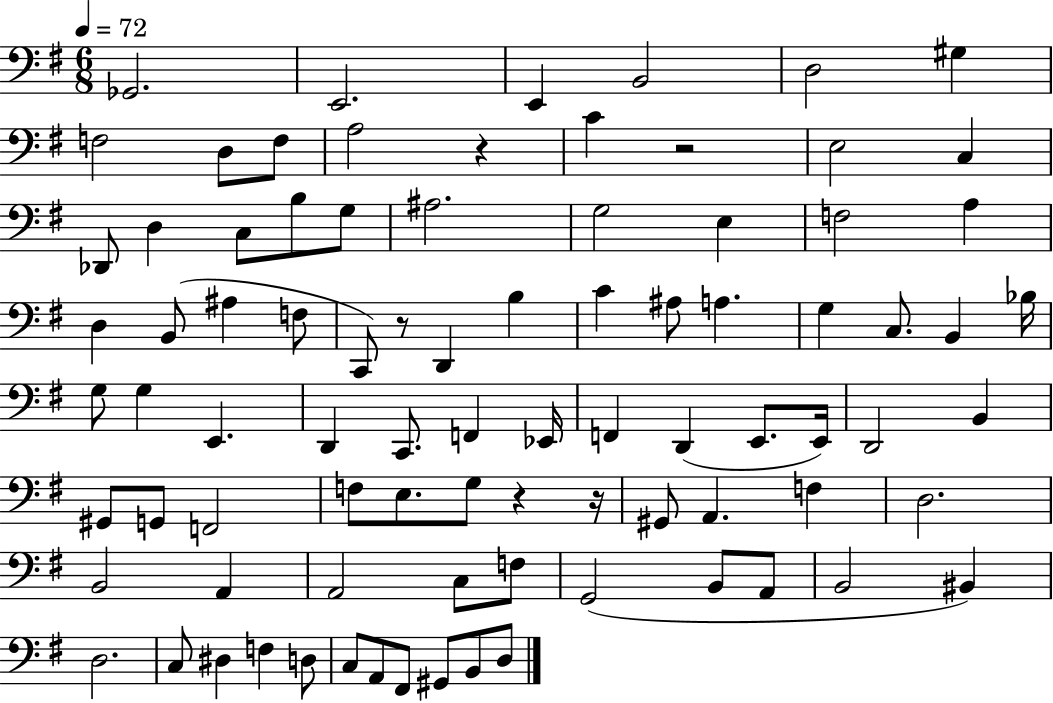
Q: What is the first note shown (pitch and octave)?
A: Gb2